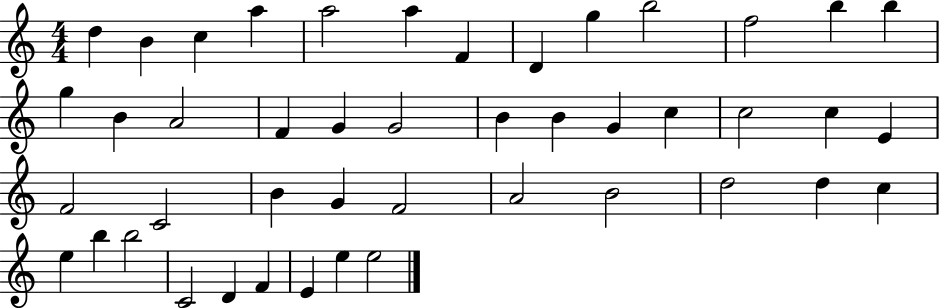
{
  \clef treble
  \numericTimeSignature
  \time 4/4
  \key c \major
  d''4 b'4 c''4 a''4 | a''2 a''4 f'4 | d'4 g''4 b''2 | f''2 b''4 b''4 | \break g''4 b'4 a'2 | f'4 g'4 g'2 | b'4 b'4 g'4 c''4 | c''2 c''4 e'4 | \break f'2 c'2 | b'4 g'4 f'2 | a'2 b'2 | d''2 d''4 c''4 | \break e''4 b''4 b''2 | c'2 d'4 f'4 | e'4 e''4 e''2 | \bar "|."
}